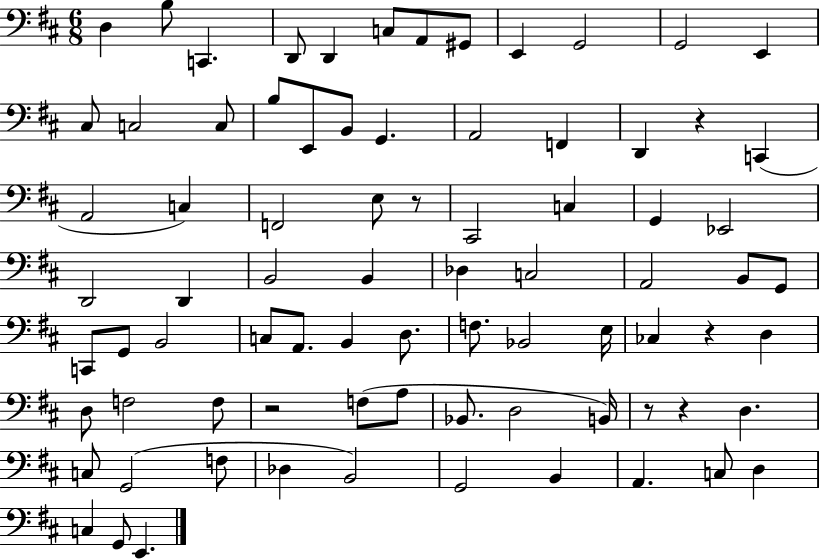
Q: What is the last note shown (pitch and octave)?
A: E2